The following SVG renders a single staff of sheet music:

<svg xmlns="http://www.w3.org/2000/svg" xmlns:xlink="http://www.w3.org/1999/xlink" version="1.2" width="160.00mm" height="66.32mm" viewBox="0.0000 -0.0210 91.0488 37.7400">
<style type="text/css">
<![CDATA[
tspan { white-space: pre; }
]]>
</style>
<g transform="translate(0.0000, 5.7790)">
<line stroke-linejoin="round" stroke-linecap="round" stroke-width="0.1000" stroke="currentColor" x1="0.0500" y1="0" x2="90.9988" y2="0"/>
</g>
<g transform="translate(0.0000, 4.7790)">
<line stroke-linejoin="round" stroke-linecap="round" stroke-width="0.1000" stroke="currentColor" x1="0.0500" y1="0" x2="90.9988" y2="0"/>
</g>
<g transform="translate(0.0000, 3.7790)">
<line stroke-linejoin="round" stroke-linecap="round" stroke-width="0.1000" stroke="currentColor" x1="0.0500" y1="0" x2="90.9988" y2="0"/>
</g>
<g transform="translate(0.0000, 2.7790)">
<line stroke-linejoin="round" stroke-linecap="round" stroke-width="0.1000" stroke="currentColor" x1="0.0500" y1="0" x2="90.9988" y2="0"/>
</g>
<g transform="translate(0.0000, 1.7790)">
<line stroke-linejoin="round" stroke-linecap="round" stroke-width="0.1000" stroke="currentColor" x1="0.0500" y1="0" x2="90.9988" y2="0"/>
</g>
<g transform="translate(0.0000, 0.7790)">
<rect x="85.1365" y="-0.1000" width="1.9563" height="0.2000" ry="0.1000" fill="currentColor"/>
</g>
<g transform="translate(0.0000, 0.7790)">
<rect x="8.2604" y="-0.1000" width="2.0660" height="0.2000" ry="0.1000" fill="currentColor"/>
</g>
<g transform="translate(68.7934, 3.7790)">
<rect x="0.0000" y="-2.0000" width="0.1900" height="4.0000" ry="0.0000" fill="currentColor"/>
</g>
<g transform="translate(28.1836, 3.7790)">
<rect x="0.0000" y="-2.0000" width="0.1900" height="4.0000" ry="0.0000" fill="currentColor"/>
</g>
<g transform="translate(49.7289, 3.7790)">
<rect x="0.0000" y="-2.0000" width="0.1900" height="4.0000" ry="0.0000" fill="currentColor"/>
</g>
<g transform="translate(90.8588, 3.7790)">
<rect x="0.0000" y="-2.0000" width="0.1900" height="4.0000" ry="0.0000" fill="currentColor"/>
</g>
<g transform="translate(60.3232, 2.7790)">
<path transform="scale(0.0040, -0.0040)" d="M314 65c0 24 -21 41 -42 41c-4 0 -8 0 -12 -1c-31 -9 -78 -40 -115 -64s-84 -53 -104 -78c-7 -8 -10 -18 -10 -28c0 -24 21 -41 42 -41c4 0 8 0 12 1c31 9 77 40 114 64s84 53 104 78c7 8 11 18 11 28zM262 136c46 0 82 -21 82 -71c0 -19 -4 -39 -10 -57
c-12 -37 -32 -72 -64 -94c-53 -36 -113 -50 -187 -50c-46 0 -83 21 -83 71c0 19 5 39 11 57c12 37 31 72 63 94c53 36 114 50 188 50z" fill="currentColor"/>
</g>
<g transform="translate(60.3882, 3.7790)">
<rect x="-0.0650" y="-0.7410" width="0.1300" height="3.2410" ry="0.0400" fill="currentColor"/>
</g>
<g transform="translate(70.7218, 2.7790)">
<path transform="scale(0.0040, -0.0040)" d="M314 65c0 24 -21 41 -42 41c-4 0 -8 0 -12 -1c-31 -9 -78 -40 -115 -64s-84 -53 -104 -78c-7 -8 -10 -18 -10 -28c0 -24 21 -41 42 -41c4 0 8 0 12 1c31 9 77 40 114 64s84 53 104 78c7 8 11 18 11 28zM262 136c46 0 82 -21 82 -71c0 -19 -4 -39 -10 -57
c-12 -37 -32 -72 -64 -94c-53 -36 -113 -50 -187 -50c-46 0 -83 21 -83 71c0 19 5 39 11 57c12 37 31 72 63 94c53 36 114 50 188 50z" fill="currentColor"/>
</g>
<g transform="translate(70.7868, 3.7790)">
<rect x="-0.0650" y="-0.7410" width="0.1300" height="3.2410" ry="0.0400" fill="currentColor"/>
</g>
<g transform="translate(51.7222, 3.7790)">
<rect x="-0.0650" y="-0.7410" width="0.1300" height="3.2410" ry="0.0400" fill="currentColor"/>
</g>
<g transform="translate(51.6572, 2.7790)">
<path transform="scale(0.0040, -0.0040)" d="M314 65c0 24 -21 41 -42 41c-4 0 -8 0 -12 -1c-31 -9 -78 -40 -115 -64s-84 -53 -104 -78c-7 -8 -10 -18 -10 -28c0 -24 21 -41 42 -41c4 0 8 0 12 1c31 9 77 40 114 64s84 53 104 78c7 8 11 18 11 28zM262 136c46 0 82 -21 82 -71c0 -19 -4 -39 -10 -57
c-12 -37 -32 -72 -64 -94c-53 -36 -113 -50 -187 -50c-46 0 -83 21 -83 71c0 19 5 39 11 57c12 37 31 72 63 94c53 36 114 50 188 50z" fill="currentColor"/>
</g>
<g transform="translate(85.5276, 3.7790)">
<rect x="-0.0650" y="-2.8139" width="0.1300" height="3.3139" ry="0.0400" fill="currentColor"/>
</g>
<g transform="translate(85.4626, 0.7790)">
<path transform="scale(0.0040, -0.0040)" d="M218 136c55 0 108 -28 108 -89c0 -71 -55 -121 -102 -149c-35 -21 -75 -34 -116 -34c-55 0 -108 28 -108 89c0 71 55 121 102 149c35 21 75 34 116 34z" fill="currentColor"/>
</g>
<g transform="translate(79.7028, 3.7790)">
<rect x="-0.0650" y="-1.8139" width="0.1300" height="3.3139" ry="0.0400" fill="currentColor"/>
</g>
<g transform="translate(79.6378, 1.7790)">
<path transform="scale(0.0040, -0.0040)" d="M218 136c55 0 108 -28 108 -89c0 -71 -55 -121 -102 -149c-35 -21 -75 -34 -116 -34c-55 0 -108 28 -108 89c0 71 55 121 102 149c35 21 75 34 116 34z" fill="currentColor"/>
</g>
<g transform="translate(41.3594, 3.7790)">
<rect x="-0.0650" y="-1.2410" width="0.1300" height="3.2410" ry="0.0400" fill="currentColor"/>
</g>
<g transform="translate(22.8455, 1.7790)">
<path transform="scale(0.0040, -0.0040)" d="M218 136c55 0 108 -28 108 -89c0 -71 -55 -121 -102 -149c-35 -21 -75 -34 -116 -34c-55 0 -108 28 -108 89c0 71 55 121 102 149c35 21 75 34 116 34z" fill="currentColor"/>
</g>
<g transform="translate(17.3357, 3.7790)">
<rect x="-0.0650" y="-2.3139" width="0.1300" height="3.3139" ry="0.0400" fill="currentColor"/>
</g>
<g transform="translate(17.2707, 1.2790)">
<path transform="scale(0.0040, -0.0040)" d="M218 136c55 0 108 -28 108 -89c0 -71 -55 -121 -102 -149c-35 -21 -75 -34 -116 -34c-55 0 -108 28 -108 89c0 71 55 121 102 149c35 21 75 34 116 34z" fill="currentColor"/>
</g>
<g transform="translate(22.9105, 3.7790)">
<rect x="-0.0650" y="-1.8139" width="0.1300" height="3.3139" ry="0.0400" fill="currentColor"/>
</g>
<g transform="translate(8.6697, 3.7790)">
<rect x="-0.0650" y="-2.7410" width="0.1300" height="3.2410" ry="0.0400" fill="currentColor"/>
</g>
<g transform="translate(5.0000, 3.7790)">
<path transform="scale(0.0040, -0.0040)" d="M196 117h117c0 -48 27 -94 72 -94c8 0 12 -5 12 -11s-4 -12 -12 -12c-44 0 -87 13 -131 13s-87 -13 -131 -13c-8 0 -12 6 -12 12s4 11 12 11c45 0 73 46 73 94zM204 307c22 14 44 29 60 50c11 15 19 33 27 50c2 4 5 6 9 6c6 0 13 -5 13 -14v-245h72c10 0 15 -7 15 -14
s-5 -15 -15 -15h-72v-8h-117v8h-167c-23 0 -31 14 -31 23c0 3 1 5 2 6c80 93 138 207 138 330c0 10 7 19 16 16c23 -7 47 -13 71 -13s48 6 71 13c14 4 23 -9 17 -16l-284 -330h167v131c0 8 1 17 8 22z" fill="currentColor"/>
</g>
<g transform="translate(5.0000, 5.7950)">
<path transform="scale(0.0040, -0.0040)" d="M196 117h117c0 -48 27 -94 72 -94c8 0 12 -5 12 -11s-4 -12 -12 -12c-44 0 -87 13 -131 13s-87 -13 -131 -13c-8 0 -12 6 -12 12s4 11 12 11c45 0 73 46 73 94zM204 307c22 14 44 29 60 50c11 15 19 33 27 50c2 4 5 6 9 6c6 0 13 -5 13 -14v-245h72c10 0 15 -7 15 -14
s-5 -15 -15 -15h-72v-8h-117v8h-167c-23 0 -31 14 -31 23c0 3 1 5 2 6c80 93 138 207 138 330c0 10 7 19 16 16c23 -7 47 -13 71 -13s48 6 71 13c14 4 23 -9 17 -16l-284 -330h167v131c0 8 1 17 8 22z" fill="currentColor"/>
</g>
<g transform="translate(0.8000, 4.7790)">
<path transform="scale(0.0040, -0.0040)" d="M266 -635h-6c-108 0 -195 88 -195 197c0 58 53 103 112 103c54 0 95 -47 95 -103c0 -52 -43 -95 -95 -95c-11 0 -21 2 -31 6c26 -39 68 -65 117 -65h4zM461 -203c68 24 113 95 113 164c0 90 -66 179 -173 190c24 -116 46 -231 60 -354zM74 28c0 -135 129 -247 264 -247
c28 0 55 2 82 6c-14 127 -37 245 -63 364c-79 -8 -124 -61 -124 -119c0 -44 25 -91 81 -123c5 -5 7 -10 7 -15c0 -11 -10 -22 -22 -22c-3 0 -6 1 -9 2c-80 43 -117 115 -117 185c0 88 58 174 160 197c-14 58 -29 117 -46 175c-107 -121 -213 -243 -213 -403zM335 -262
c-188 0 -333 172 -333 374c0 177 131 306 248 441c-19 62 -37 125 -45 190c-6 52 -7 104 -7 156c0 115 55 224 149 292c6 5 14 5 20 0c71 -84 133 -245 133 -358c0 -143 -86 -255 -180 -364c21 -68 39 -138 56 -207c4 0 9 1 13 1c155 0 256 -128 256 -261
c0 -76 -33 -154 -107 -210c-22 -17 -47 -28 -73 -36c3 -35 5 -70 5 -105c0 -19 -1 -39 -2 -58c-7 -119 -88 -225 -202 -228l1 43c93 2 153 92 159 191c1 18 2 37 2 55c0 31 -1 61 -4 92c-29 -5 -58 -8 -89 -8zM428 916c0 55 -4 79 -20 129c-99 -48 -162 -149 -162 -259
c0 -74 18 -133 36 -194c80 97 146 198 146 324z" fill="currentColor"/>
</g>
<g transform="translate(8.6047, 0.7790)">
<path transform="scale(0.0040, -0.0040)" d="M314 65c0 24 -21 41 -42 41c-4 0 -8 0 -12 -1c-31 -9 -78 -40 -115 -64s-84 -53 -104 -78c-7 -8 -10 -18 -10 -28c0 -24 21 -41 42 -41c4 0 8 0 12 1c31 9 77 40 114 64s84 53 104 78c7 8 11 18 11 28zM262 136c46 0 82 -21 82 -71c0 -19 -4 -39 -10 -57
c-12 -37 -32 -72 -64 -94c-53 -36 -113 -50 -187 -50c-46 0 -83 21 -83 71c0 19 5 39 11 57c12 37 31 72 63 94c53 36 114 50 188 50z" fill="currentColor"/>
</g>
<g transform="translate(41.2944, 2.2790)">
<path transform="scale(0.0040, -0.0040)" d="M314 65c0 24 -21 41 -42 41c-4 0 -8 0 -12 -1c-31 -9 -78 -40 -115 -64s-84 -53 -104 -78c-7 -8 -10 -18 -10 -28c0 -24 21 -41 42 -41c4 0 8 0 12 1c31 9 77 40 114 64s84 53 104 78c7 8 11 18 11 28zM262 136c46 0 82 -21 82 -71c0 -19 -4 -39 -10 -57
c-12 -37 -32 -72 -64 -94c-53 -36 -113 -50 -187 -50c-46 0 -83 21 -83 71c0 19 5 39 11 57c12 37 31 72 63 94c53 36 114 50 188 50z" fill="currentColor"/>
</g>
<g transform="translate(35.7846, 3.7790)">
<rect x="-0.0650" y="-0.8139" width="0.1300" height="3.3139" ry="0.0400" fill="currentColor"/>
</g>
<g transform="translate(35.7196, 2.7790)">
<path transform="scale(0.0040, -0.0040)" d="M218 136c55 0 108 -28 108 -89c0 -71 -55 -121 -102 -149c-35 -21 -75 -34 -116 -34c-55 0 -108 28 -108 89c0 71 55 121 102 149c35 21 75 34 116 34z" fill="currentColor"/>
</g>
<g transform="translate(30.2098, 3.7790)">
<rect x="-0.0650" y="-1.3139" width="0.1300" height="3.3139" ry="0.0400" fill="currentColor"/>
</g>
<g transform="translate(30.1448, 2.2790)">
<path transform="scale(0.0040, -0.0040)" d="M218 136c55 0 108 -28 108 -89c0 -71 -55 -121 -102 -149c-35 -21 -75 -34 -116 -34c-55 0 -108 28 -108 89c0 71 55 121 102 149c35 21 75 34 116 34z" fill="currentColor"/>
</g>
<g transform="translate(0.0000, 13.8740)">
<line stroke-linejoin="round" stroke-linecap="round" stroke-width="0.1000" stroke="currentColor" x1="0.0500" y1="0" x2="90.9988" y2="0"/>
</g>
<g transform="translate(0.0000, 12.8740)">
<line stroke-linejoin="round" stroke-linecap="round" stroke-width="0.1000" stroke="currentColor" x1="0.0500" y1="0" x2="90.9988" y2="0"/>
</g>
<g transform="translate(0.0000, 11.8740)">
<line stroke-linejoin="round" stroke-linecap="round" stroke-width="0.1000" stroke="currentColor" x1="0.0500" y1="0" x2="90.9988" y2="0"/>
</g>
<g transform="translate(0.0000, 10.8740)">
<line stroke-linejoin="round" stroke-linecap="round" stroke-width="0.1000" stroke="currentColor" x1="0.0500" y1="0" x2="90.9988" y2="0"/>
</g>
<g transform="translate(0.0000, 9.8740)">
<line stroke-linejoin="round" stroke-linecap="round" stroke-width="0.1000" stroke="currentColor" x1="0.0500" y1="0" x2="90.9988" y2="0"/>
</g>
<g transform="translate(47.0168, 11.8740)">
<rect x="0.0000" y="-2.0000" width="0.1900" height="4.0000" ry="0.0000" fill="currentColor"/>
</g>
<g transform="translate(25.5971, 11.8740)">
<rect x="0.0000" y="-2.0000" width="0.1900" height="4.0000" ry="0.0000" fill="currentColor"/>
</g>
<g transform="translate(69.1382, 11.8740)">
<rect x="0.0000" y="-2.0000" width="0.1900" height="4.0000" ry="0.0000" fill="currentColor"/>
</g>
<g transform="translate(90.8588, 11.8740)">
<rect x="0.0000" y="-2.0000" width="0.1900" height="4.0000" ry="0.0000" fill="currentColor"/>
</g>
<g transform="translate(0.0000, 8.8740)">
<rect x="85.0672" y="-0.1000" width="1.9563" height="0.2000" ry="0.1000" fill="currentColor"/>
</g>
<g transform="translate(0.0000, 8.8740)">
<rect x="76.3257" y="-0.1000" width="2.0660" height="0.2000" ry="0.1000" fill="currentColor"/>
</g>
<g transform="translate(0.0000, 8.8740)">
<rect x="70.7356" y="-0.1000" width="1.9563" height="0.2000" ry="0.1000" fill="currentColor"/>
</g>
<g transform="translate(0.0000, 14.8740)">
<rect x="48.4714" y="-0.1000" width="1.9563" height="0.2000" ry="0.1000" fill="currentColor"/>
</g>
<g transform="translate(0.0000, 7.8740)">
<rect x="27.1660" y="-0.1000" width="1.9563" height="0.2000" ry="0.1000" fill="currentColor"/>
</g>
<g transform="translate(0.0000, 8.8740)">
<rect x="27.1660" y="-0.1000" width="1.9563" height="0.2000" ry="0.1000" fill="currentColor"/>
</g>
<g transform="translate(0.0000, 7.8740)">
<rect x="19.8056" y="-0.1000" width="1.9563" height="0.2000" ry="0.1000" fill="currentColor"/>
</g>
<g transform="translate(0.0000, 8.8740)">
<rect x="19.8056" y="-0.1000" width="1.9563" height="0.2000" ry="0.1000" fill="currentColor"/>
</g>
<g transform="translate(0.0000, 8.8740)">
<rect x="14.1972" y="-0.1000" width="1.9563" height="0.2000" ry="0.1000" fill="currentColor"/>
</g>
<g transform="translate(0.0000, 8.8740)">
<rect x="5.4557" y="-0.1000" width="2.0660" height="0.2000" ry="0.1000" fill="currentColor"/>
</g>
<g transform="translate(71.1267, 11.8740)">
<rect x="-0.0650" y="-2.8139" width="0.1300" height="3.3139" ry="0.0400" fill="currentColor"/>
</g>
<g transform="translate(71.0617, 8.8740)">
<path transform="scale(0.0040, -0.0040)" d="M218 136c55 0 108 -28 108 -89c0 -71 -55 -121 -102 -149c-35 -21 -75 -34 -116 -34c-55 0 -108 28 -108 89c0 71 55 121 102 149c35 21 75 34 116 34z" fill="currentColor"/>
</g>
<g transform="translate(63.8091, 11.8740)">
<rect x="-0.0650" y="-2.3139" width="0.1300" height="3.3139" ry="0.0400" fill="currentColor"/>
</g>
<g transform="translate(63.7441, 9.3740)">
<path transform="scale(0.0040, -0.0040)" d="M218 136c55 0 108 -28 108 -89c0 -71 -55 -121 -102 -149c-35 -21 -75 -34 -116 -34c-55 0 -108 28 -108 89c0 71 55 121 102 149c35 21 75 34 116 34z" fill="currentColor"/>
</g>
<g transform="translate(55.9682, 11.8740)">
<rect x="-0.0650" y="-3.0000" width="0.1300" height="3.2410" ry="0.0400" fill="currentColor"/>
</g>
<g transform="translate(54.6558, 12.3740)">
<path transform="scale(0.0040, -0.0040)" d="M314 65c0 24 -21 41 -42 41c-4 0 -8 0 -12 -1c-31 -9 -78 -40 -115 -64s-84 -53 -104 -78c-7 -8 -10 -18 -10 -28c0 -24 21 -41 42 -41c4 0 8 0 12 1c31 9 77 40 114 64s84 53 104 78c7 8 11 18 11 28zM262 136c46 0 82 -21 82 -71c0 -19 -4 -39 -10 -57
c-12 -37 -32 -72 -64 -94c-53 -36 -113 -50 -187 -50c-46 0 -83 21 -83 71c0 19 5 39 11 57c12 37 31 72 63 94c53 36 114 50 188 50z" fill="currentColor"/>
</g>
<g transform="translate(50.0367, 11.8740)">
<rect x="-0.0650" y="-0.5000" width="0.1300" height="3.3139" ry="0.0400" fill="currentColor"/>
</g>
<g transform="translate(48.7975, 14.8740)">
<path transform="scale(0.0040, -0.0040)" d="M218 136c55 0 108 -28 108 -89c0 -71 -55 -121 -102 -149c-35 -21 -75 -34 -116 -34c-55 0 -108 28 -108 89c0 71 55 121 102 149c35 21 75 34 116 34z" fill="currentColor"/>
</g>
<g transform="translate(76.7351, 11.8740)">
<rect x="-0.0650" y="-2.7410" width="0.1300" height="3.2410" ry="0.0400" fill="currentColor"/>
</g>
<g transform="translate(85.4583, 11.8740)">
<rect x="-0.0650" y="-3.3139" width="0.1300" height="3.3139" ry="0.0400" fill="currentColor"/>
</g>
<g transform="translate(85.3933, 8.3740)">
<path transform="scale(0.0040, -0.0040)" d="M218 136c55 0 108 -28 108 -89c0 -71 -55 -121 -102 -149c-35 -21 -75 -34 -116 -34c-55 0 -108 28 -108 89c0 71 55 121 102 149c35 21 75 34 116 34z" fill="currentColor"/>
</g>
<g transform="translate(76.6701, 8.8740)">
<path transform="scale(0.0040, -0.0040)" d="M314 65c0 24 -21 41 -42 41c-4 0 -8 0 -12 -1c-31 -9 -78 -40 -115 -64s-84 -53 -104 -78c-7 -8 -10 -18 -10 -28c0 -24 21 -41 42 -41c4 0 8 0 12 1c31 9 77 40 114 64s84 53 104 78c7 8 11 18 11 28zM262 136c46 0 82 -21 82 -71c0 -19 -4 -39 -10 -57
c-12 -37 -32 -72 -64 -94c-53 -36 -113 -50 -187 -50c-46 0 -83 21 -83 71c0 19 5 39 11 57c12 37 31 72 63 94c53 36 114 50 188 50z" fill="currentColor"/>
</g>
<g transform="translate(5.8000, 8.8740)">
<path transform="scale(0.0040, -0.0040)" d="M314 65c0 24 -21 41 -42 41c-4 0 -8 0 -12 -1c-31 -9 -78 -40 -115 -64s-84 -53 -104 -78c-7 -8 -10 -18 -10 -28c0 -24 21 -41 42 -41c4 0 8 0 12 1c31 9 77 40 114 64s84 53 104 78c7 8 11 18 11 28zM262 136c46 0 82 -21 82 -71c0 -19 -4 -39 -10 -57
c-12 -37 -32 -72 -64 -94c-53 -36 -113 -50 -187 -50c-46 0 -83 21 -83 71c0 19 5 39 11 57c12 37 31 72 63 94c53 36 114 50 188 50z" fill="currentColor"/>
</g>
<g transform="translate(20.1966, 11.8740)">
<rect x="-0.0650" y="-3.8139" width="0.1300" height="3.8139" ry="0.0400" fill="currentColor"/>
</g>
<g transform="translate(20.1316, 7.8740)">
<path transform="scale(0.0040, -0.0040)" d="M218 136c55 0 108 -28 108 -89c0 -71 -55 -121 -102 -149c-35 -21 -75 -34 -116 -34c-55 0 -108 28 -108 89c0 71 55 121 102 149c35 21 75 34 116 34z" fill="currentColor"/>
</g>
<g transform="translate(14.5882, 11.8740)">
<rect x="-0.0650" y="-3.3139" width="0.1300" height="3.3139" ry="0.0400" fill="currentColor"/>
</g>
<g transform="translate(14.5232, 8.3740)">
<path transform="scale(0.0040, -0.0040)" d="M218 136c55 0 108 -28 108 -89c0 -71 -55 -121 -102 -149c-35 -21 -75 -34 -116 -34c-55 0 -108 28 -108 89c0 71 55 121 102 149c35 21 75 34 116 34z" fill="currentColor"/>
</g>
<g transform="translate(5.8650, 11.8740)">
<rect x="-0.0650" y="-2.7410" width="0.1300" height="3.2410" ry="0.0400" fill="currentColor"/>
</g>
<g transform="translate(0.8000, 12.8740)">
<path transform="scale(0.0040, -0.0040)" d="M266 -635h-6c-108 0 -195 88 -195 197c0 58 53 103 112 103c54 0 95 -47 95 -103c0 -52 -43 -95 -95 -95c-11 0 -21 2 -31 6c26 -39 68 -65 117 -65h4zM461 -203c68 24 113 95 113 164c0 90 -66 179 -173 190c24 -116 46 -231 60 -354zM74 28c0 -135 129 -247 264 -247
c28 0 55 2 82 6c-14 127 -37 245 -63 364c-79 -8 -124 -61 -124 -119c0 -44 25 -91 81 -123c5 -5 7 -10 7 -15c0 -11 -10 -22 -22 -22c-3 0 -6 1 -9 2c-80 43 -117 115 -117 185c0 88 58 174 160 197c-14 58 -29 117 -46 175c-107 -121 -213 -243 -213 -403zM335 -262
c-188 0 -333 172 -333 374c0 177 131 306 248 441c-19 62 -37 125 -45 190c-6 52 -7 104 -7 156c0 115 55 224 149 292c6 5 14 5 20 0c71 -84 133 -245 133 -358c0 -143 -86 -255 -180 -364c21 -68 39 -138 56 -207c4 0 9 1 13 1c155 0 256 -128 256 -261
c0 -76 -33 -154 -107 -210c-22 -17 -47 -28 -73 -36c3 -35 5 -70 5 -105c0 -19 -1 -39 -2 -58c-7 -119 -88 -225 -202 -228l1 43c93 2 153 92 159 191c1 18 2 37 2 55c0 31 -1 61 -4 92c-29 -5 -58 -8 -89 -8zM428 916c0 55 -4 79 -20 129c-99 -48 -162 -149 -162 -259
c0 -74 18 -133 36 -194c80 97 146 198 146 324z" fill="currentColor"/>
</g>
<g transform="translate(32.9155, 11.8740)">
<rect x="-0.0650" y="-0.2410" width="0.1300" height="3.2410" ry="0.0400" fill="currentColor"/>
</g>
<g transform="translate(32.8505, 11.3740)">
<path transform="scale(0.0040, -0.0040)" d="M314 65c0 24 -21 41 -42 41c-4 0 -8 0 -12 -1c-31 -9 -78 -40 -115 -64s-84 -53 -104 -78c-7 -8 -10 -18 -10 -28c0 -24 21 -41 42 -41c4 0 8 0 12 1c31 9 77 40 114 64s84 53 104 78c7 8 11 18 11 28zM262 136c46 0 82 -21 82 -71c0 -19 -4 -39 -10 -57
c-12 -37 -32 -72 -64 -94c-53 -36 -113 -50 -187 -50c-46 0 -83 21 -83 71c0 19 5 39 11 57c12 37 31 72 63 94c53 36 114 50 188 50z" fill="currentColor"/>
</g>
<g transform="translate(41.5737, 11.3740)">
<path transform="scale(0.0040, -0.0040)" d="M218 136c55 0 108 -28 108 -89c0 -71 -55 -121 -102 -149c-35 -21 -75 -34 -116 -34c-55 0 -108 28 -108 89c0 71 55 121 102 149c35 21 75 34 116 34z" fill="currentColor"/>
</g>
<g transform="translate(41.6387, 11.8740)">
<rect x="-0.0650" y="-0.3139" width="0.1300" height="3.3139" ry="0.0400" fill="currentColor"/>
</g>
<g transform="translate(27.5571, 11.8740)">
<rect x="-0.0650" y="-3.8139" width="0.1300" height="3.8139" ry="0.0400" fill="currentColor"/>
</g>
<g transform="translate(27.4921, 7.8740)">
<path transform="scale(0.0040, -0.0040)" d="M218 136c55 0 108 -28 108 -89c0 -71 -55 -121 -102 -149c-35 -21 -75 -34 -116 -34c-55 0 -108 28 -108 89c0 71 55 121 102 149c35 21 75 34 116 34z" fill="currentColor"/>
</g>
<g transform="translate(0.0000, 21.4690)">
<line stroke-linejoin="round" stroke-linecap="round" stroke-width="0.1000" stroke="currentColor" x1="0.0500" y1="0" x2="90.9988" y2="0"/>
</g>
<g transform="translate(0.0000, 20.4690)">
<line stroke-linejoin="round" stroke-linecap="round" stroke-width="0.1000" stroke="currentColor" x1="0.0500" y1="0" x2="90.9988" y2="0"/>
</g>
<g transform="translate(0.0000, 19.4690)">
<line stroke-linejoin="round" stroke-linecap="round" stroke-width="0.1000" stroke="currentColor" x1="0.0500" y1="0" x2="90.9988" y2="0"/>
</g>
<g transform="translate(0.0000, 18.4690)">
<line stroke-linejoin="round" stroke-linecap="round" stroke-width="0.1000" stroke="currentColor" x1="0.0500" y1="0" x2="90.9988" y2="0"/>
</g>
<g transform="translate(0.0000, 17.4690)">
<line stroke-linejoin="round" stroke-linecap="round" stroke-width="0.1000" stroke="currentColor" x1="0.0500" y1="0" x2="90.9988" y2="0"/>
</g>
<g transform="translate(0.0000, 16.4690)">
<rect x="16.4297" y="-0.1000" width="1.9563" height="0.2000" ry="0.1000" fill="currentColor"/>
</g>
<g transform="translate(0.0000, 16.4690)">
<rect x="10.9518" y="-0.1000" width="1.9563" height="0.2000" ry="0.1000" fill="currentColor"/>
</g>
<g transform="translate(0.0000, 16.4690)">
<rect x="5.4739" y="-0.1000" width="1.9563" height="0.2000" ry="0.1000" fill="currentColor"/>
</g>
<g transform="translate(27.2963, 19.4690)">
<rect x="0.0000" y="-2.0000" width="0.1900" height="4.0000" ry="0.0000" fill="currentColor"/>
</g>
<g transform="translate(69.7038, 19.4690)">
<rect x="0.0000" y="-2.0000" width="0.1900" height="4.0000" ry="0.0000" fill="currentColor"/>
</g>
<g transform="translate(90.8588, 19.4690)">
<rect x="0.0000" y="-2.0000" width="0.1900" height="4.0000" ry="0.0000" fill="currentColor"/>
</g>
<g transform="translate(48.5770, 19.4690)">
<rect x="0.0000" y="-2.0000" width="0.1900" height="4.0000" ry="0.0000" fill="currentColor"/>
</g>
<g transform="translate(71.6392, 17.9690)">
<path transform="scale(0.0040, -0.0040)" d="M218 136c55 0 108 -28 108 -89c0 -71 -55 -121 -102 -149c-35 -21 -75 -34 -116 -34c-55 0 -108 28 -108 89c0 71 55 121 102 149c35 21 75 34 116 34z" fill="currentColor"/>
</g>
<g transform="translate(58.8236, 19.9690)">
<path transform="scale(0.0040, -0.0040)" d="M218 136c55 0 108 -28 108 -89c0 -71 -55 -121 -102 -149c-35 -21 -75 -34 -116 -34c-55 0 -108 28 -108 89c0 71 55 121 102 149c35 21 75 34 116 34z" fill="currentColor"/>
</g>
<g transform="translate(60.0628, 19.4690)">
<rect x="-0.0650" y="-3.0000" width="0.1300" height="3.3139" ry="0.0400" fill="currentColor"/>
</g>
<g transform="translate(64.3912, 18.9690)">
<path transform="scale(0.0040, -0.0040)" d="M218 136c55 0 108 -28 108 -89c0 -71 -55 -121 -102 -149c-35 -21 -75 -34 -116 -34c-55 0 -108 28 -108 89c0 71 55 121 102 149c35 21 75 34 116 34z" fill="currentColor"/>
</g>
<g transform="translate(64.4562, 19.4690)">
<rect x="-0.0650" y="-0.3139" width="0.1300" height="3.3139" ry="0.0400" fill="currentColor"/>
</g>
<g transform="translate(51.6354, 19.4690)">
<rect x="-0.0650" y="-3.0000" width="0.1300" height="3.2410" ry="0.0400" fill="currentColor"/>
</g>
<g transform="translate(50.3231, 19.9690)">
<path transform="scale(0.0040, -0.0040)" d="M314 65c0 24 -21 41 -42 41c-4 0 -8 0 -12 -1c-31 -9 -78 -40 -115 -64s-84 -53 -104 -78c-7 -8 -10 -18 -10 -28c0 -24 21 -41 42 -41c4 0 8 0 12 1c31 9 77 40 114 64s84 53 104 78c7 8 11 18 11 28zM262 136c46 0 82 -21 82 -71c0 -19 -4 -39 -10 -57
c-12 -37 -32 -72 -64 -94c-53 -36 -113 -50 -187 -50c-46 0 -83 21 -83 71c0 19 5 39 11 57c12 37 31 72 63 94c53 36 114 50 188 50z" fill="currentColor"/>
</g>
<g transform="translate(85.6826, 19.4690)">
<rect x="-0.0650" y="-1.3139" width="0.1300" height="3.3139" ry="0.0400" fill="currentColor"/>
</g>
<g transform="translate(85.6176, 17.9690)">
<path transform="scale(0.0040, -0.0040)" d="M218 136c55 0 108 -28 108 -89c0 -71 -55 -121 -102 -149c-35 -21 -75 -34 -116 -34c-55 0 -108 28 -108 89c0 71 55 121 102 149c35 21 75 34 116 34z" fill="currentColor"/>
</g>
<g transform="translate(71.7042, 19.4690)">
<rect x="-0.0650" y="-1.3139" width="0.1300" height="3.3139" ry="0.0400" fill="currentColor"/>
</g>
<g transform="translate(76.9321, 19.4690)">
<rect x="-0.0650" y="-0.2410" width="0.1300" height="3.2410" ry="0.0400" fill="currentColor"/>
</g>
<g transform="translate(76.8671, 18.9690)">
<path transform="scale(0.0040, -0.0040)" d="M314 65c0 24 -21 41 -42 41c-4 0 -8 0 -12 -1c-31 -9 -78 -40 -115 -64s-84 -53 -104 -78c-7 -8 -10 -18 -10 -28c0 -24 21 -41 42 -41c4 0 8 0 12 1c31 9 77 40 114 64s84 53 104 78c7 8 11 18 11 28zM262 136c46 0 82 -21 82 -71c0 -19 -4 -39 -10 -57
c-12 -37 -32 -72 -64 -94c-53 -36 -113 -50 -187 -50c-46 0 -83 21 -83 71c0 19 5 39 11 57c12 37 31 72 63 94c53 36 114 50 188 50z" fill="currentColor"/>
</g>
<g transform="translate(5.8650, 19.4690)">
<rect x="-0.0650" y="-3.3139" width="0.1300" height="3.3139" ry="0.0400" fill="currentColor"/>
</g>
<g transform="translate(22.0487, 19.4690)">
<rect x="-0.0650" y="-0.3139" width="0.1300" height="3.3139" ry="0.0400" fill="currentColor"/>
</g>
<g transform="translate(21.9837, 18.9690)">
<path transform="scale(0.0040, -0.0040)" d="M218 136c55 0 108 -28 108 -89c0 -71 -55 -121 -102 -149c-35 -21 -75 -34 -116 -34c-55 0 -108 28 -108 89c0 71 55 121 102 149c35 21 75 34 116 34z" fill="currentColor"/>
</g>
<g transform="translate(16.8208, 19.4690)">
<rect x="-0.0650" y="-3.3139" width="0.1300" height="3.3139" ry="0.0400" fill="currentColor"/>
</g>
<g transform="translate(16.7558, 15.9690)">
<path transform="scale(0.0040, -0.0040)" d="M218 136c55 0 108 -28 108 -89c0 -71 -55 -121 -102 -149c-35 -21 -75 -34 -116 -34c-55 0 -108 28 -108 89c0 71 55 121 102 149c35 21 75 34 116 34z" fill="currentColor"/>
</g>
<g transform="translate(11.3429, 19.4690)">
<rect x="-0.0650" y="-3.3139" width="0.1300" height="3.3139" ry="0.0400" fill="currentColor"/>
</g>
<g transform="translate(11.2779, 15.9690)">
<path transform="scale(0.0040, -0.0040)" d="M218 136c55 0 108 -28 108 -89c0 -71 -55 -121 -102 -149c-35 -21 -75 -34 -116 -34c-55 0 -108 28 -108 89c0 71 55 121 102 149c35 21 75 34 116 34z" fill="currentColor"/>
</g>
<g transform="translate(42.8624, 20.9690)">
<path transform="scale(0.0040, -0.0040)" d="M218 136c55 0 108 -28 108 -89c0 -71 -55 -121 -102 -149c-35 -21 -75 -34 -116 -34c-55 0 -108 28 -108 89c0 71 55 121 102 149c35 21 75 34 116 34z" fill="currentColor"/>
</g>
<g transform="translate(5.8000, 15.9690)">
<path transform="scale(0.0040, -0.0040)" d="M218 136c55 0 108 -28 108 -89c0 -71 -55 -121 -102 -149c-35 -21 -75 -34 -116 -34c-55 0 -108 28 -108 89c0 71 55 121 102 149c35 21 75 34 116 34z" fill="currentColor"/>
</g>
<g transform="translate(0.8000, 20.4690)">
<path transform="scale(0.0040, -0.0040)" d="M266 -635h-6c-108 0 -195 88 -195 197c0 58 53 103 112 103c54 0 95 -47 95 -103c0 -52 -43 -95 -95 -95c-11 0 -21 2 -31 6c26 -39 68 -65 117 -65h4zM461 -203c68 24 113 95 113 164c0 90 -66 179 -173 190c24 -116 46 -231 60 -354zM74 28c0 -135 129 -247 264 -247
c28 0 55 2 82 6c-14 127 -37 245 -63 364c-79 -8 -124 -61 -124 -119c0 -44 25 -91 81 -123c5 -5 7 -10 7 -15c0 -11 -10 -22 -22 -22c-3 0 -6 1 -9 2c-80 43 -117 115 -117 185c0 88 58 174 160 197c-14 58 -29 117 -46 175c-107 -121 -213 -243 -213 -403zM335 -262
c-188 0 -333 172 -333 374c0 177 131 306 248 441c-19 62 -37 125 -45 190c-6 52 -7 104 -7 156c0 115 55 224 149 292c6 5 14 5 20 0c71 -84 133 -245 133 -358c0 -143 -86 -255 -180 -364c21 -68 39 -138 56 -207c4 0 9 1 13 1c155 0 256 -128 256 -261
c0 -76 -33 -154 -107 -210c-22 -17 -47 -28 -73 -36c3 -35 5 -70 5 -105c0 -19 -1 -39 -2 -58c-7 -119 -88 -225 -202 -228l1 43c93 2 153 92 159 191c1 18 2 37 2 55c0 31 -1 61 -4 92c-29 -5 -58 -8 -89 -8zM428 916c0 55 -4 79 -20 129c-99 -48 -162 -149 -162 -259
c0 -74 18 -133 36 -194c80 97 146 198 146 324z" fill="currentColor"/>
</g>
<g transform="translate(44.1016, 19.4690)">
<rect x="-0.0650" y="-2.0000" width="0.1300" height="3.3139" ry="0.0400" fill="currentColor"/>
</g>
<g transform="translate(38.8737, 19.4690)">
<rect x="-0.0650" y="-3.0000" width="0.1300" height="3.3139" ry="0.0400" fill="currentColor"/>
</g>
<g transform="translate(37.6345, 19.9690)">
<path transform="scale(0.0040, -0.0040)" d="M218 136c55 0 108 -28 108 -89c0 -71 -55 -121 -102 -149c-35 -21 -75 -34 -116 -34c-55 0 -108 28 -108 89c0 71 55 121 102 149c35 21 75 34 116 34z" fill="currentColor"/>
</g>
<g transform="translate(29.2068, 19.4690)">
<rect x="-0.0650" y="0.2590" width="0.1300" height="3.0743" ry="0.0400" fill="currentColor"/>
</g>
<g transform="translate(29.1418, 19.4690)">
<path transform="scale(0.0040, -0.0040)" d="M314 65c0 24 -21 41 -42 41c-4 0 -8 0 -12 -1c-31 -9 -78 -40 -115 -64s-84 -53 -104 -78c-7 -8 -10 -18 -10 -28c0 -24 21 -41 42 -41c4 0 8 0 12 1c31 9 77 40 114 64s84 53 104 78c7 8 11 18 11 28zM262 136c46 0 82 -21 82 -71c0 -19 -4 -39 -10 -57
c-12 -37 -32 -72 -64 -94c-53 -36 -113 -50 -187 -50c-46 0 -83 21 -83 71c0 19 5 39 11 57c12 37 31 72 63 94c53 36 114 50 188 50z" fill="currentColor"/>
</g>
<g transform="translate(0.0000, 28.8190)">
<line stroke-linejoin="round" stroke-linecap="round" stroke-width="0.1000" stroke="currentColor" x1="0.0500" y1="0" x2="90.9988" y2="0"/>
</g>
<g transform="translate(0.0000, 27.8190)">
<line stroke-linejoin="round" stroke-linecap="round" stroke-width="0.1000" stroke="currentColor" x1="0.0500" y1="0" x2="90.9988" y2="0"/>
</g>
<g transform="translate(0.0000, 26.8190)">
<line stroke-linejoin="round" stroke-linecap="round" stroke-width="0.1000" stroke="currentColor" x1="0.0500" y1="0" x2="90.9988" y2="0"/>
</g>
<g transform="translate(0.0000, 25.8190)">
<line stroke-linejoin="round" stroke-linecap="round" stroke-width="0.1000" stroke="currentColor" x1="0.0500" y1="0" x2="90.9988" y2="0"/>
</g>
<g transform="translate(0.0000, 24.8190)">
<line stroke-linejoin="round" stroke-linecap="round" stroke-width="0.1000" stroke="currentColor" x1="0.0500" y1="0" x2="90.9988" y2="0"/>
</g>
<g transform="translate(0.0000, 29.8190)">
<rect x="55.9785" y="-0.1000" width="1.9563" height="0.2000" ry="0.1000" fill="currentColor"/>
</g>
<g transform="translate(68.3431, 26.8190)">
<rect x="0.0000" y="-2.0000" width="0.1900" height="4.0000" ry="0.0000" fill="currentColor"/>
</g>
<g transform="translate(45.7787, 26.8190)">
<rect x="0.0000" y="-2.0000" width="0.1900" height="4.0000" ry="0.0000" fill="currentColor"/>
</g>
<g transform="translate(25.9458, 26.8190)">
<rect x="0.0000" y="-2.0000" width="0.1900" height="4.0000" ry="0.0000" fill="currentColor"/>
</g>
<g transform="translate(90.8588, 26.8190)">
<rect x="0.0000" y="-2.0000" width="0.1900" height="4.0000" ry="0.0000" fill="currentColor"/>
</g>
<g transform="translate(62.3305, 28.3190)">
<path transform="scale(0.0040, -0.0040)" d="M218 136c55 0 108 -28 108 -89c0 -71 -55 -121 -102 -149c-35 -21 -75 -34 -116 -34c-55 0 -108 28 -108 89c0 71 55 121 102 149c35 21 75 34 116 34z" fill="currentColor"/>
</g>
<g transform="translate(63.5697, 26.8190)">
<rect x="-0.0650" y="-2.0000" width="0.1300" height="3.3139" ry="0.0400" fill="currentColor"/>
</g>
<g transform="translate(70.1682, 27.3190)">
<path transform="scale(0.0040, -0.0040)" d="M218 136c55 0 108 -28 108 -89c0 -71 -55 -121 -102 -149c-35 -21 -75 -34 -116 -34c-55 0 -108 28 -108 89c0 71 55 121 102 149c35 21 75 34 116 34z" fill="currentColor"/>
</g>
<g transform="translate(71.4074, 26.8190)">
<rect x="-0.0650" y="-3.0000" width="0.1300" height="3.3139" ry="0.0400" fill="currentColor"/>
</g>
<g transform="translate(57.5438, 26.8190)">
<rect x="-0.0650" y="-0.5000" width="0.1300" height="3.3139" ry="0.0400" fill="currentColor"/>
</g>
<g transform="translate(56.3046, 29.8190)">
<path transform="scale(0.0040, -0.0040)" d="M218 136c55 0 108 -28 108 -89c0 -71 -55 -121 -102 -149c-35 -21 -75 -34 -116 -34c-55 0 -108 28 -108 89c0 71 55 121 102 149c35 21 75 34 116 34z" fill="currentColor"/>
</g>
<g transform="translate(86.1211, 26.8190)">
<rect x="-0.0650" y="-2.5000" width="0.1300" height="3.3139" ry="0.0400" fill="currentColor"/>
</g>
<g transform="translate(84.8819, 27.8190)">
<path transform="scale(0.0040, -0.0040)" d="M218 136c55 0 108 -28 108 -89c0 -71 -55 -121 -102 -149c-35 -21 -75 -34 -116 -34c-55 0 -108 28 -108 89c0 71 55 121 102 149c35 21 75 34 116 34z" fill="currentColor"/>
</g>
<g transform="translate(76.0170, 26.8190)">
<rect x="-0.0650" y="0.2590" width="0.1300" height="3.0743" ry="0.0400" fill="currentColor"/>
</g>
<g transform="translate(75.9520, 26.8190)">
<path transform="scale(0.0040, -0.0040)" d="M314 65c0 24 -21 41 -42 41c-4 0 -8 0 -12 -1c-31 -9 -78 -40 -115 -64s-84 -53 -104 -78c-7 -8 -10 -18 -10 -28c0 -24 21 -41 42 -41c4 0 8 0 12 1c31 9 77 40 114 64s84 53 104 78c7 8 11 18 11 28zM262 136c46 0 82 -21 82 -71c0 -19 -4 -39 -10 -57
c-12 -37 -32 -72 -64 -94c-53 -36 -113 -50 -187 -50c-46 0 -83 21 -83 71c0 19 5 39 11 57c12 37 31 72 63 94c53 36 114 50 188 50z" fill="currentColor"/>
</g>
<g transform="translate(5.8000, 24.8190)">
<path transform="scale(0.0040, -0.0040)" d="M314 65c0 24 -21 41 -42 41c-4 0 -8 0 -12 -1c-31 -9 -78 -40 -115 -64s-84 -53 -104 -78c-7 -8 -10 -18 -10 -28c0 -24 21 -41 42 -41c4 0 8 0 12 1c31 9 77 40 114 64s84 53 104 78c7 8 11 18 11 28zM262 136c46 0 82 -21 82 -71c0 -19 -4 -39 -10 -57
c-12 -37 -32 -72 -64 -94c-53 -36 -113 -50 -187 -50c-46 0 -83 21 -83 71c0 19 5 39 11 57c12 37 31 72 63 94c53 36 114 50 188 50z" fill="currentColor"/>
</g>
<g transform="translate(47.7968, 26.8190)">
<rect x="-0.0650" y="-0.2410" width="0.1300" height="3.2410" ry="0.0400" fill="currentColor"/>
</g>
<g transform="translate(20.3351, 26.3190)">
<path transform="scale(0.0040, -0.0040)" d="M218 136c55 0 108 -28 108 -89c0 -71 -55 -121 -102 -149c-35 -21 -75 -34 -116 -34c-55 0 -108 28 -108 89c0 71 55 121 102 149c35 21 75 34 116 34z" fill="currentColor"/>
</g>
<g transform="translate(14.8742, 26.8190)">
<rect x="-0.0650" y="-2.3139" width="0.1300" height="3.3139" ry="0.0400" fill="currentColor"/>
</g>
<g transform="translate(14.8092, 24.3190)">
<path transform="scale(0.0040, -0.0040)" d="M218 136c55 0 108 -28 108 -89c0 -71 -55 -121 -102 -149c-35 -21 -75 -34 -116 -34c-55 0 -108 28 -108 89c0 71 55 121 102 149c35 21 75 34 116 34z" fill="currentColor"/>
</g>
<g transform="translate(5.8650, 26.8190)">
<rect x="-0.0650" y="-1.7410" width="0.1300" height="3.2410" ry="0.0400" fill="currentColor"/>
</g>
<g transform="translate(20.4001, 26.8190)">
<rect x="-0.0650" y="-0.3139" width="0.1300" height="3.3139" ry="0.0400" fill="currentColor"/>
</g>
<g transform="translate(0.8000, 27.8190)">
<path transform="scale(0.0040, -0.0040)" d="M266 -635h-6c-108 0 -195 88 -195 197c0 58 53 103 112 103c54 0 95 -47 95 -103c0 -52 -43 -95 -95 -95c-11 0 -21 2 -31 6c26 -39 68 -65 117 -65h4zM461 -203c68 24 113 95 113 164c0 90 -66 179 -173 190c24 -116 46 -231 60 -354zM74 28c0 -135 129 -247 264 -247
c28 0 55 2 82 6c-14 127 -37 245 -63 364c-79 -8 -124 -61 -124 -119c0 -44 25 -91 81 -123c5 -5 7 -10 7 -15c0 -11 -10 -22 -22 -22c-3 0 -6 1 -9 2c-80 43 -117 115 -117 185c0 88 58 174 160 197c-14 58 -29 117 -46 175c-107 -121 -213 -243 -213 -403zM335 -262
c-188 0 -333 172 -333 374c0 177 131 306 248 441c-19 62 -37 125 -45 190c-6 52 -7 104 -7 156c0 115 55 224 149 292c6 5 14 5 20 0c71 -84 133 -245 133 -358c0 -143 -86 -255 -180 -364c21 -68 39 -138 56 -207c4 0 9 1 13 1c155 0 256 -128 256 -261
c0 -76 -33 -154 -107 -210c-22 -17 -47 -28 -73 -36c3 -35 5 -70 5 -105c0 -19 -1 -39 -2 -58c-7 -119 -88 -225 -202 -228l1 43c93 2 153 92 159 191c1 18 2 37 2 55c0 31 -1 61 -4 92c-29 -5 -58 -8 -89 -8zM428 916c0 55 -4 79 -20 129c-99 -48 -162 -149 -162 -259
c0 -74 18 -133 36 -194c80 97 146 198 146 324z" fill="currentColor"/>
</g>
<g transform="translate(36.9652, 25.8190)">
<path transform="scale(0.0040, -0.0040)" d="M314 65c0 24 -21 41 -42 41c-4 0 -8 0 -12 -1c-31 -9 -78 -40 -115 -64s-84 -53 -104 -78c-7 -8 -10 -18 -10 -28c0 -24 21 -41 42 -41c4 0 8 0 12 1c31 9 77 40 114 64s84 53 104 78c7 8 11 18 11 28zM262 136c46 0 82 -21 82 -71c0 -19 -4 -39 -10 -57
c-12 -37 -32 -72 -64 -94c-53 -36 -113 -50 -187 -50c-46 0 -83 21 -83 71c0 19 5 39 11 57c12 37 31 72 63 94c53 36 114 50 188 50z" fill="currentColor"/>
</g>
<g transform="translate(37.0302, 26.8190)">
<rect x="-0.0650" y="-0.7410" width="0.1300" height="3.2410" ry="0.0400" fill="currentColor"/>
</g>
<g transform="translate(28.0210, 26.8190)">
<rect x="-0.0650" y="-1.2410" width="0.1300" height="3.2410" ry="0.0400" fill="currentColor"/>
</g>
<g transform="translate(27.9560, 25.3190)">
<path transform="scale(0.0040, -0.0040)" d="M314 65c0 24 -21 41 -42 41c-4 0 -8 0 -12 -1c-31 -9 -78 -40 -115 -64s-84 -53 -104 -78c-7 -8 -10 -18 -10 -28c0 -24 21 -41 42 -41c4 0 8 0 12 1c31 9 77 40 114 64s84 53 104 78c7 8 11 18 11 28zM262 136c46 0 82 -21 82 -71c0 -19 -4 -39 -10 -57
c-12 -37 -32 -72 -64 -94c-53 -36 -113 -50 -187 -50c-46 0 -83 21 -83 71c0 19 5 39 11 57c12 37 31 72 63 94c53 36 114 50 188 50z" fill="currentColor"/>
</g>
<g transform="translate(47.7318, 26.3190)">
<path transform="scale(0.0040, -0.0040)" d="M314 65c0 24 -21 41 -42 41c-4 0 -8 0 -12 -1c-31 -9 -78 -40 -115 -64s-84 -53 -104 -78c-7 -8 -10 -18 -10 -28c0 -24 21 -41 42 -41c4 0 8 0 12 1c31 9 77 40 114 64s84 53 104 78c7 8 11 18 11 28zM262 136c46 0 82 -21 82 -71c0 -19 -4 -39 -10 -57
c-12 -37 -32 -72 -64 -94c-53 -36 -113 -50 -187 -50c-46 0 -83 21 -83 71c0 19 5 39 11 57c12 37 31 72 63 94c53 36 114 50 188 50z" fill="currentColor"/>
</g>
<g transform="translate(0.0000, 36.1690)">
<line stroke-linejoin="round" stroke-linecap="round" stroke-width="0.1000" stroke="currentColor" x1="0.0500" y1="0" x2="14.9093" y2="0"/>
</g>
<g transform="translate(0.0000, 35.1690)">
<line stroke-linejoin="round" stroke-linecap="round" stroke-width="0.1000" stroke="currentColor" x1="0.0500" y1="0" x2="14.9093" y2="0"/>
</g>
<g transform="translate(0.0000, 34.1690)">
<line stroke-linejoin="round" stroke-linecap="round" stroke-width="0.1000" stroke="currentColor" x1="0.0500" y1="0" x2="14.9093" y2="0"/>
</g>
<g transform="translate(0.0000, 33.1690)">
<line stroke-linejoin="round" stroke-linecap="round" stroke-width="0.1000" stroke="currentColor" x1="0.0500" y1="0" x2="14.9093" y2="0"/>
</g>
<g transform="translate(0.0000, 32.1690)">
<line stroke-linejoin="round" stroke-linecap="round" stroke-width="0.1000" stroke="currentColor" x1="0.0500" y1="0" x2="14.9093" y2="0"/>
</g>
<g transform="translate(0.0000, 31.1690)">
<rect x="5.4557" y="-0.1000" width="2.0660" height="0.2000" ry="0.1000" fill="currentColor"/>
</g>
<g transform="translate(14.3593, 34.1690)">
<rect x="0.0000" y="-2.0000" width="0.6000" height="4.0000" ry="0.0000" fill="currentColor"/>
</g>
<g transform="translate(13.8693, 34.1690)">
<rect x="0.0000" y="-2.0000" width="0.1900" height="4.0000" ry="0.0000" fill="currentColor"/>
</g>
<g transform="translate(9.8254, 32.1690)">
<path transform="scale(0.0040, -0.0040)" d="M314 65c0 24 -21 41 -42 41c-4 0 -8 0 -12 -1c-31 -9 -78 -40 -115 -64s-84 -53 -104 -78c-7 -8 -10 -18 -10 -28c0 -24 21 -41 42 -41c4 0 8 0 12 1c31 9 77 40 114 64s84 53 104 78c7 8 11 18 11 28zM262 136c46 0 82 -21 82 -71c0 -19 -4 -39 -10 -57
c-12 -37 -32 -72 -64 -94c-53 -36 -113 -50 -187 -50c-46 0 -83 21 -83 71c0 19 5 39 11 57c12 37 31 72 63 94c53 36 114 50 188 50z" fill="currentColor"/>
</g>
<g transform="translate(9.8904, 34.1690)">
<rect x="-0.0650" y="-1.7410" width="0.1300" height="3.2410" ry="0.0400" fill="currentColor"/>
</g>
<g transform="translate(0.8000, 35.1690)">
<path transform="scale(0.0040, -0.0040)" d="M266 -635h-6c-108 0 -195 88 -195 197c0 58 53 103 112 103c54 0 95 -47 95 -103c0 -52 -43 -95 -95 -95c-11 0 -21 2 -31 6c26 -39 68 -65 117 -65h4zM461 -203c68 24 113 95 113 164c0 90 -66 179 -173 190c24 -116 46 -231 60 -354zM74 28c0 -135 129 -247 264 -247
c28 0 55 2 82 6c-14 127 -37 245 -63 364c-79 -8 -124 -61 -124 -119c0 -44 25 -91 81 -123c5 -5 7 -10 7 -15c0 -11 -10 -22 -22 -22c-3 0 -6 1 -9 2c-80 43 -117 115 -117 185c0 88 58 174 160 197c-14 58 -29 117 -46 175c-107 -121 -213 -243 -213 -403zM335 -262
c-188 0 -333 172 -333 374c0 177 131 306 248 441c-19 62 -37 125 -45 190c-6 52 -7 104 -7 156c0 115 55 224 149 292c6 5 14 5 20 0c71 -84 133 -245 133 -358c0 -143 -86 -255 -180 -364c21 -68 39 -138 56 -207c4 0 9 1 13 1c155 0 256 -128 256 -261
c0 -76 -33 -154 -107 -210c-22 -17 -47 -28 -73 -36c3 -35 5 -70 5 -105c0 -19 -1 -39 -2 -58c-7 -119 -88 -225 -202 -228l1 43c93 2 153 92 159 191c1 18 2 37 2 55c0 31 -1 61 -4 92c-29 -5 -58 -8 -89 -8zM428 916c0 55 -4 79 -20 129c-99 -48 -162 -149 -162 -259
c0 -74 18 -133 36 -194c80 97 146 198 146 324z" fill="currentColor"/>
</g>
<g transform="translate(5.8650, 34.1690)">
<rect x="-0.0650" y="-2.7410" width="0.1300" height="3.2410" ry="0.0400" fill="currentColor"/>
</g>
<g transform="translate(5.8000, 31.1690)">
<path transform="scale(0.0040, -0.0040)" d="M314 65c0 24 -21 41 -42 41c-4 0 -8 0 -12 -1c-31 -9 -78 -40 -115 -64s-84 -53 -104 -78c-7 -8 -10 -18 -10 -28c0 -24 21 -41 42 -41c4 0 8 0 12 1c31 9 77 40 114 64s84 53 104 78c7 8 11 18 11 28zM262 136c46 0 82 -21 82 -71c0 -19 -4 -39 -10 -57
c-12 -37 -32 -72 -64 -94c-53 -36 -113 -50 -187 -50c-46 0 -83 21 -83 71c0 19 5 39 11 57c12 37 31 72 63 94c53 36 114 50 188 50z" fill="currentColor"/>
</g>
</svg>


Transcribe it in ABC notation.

X:1
T:
M:4/4
L:1/8
K:C
a4 g2 f2 | e2 d2 e4 | d4 d4 | d4 f2 a2 |
a4 b2 c'2 | c'2 c4 c2 | C2 A4 g2 | a2 a4 b2 |
b2 b2 b2 c2 | B4 A2 F2 | A4 A2 c2 | e2 c4 e2 |
f4 g2 c2 | e4 d4 | c4 C2 F2 | A2 B4 G2 |
a4 f4 |]